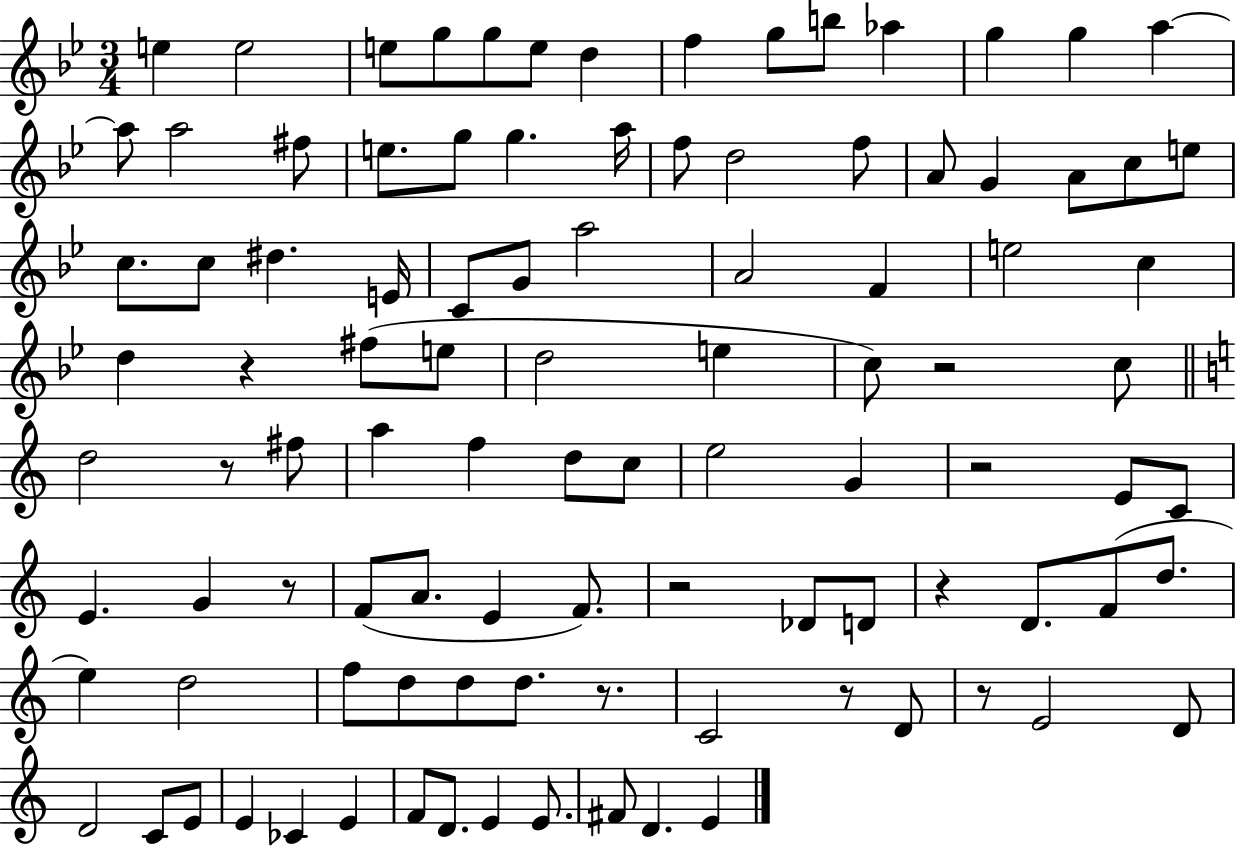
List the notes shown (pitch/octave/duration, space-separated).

E5/q E5/h E5/e G5/e G5/e E5/e D5/q F5/q G5/e B5/e Ab5/q G5/q G5/q A5/q A5/e A5/h F#5/e E5/e. G5/e G5/q. A5/s F5/e D5/h F5/e A4/e G4/q A4/e C5/e E5/e C5/e. C5/e D#5/q. E4/s C4/e G4/e A5/h A4/h F4/q E5/h C5/q D5/q R/q F#5/e E5/e D5/h E5/q C5/e R/h C5/e D5/h R/e F#5/e A5/q F5/q D5/e C5/e E5/h G4/q R/h E4/e C4/e E4/q. G4/q R/e F4/e A4/e. E4/q F4/e. R/h Db4/e D4/e R/q D4/e. F4/e D5/e. E5/q D5/h F5/e D5/e D5/e D5/e. R/e. C4/h R/e D4/e R/e E4/h D4/e D4/h C4/e E4/e E4/q Cb4/q E4/q F4/e D4/e. E4/q E4/e. F#4/e D4/q. E4/q